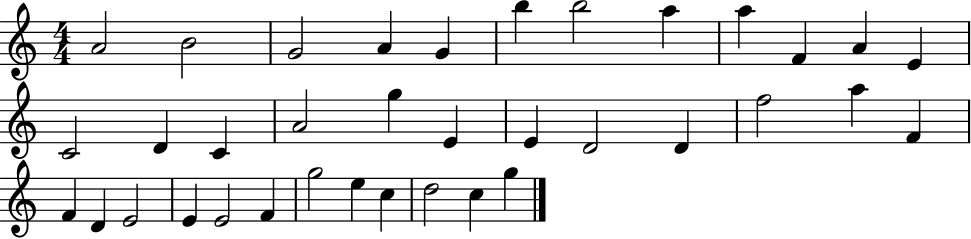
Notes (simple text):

A4/h B4/h G4/h A4/q G4/q B5/q B5/h A5/q A5/q F4/q A4/q E4/q C4/h D4/q C4/q A4/h G5/q E4/q E4/q D4/h D4/q F5/h A5/q F4/q F4/q D4/q E4/h E4/q E4/h F4/q G5/h E5/q C5/q D5/h C5/q G5/q